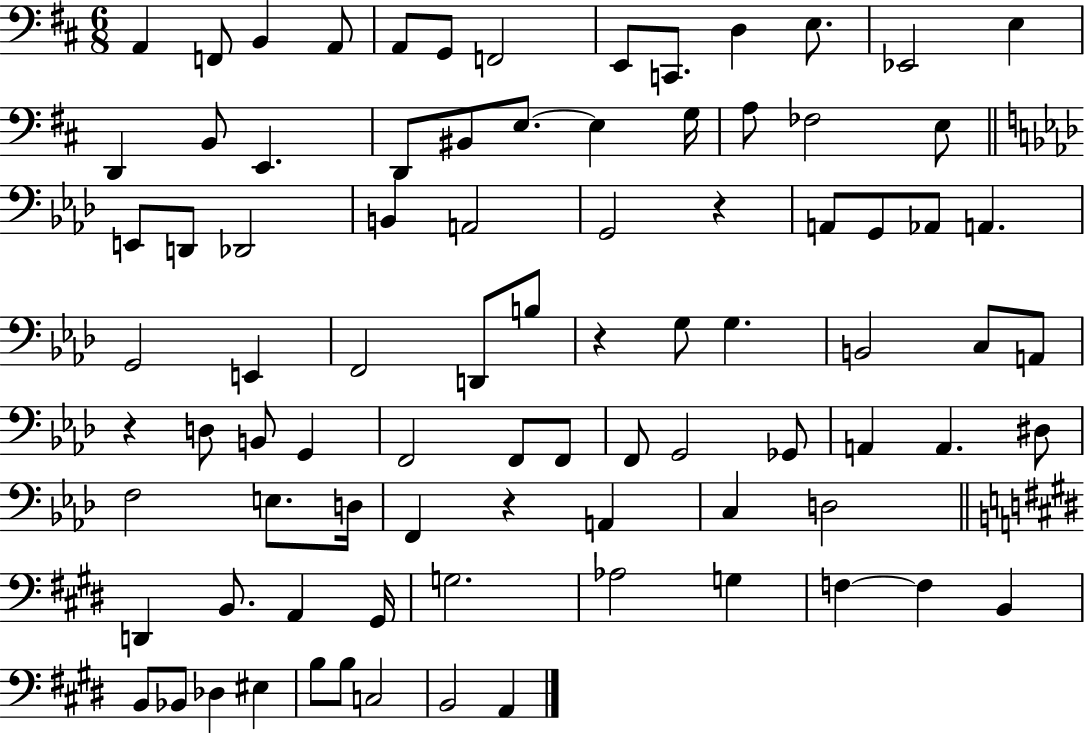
{
  \clef bass
  \numericTimeSignature
  \time 6/8
  \key d \major
  a,4 f,8 b,4 a,8 | a,8 g,8 f,2 | e,8 c,8. d4 e8. | ees,2 e4 | \break d,4 b,8 e,4. | d,8 bis,8 e8.~ e4 g16 | a8 fes2 e8 | \bar "||" \break \key aes \major e,8 d,8 des,2 | b,4 a,2 | g,2 r4 | a,8 g,8 aes,8 a,4. | \break g,2 e,4 | f,2 d,8 b8 | r4 g8 g4. | b,2 c8 a,8 | \break r4 d8 b,8 g,4 | f,2 f,8 f,8 | f,8 g,2 ges,8 | a,4 a,4. dis8 | \break f2 e8. d16 | f,4 r4 a,4 | c4 d2 | \bar "||" \break \key e \major d,4 b,8. a,4 gis,16 | g2. | aes2 g4 | f4~ f4 b,4 | \break b,8 bes,8 des4 eis4 | b8 b8 c2 | b,2 a,4 | \bar "|."
}